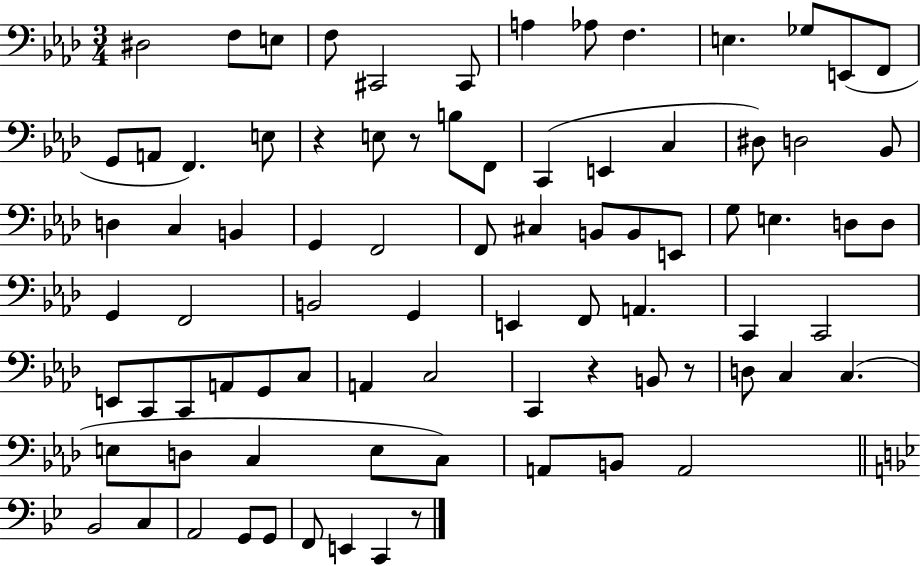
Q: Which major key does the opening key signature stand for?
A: Ab major